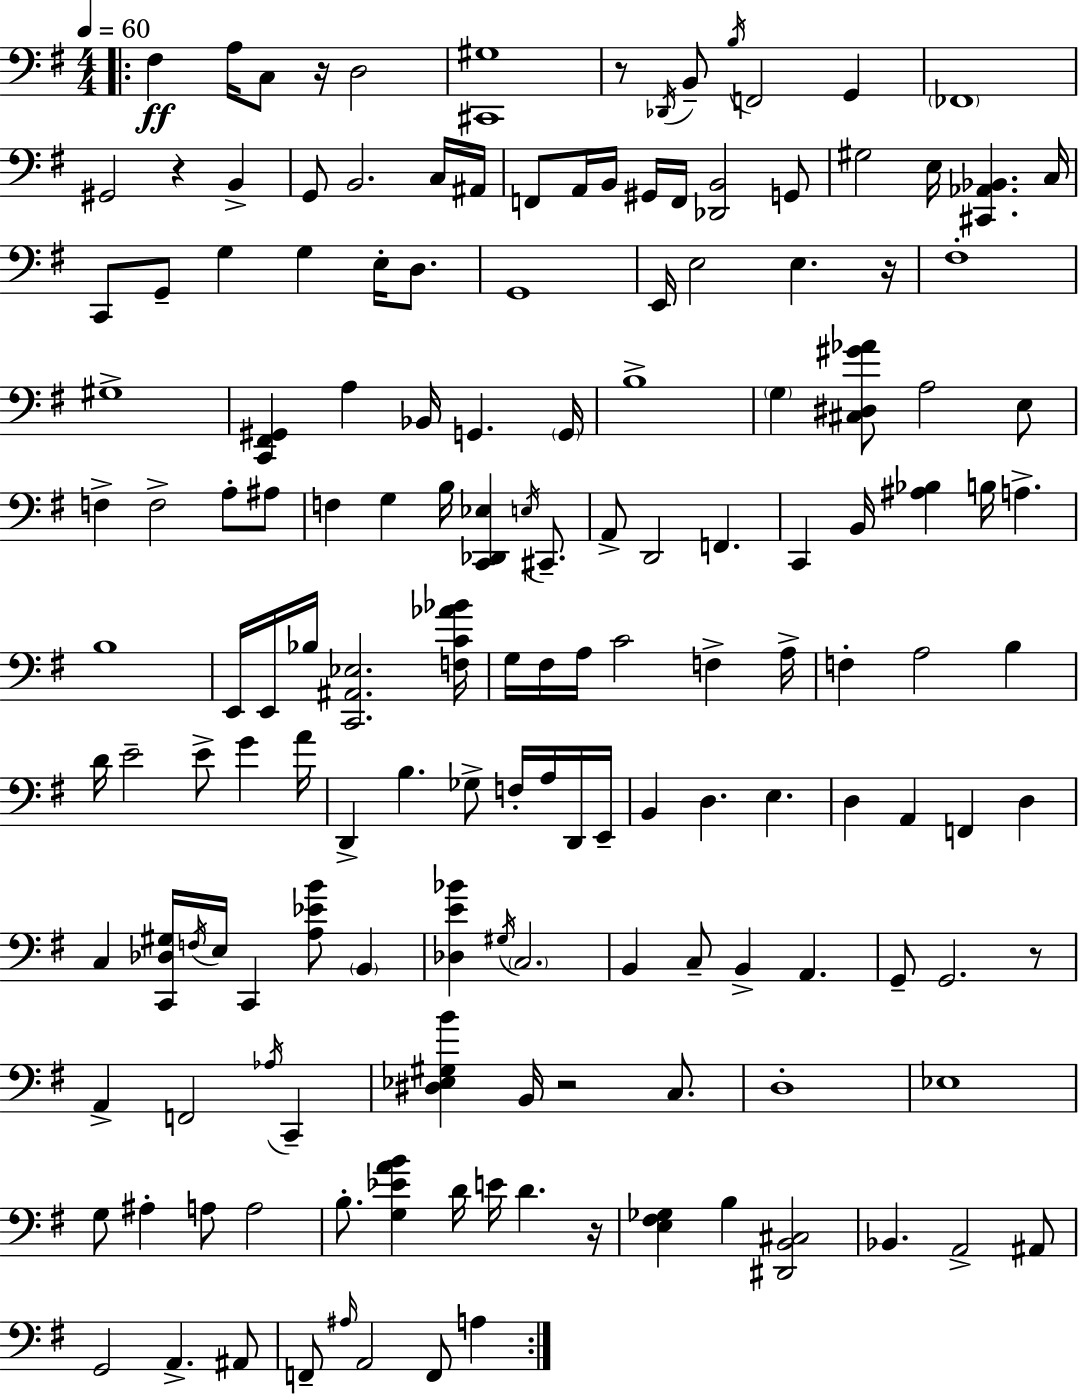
F#3/q A3/s C3/e R/s D3/h [C#2,G#3]/w R/e {Db2/s} B2/e {B3/s} F2/h G2/q Fb2/w G#2/h R/q B2/q G2/e B2/h. C3/s A#2/s F2/e A2/s B2/s G#2/s F2/s [Db2,B2]/h G2/e G#3/h E3/s [C#2,Ab2,Bb2]/q. C3/s C2/e G2/e G3/q G3/q E3/s D3/e. G2/w E2/s E3/h E3/q. R/s F#3/w G#3/w [C2,F#2,G#2]/q A3/q Bb2/s G2/q. G2/s B3/w G3/q [C#3,D#3,G#4,Ab4]/e A3/h E3/e F3/q F3/h A3/e A#3/e F3/q G3/q B3/s [C2,Db2,Eb3]/q {E3/s} C#2/e. A2/e D2/h F2/q. C2/q B2/s [A#3,Bb3]/q B3/s A3/q. B3/w E2/s E2/s Bb3/s [C2,A#2,Eb3]/h. [F3,C4,Ab4,Bb4]/s G3/s F#3/s A3/s C4/h F3/q A3/s F3/q A3/h B3/q D4/s E4/h E4/e G4/q A4/s D2/q B3/q. Gb3/e F3/s A3/s D2/s E2/s B2/q D3/q. E3/q. D3/q A2/q F2/q D3/q C3/q [C2,Db3,G#3]/s {F3/s} E3/s C2/q [A3,Eb4,B4]/e B2/q [Db3,E4,Bb4]/q {G#3/s} C3/h. B2/q C3/e B2/q A2/q. G2/e G2/h. R/e A2/q F2/h {Ab3/s} C2/q [D#3,Eb3,G#3,B4]/q B2/s R/h C3/e. D3/w Eb3/w G3/e A#3/q A3/e A3/h B3/e. [G3,Eb4,A4,B4]/q D4/s E4/s D4/q. R/s [E3,F#3,Gb3]/q B3/q [D#2,B2,C#3]/h Bb2/q. A2/h A#2/e G2/h A2/q. A#2/e F2/e {A#3/s} A2/h F2/e A3/q